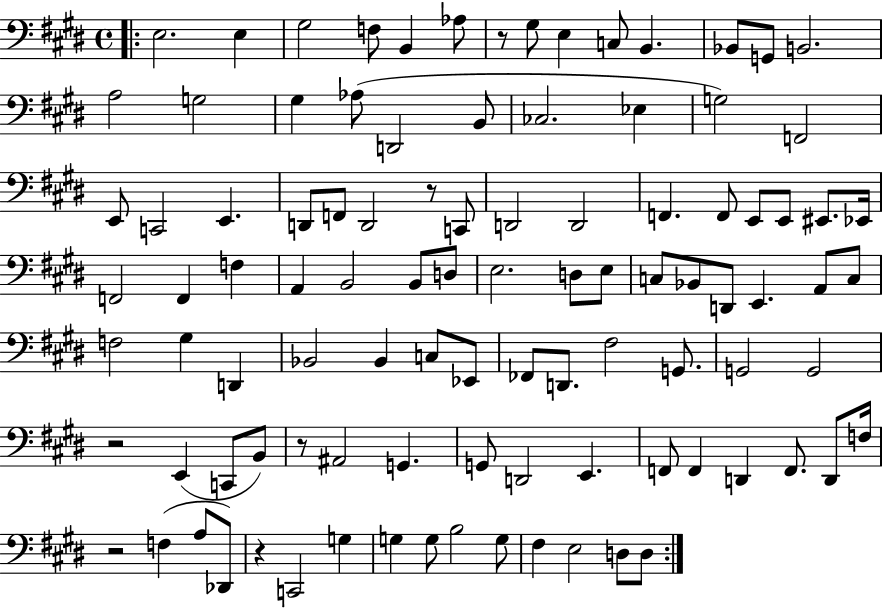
X:1
T:
M:C
L:1/8
K:E clef=bass
|: E,6 E,2 | G,4 =F, B,,2 _A, | z G, E,2 =C, B,,3 | _B,, =G,, =B,,6 |
A,4 =G,4 | G,2 (_A, =D,,4 B,, | _C,6 _E,2 | =G,4) =F,,4 |
E,, =C,,4 E,,3 | =D,, =F,, =D,,4 z =C,, | =D,,4 =D,,4 | =F,,3 =F,, E,, E,, ^E,,3/2 _E,,/2 |
=F,,4 =F,,2 =F,2 | A,,2 B,,4 B,, =D, | E,6 =D, E, | =C, _B,, =D,, E,,3 A,, =C, |
=F,4 G,2 =D,,2 | _B,,4 _B,,2 =C, _E,, | _F,, =D,,3/2 ^F,4 =G,,3/2 | =G,,4 =G,,4 |
z4 (E,,2 =C,, B,,) | z ^A,,4 =G,,3 | =G,, =D,,4 E,,3 | =F,, =F,,2 =D,,2 =F,,3/2 =D,, =F,/2 |
z4 (=F,2 A, _D,,) | z2 =C,,4 =G,2 | =G,2 =G, B,4 =G, | F,2 E,4 =D, =D, :|